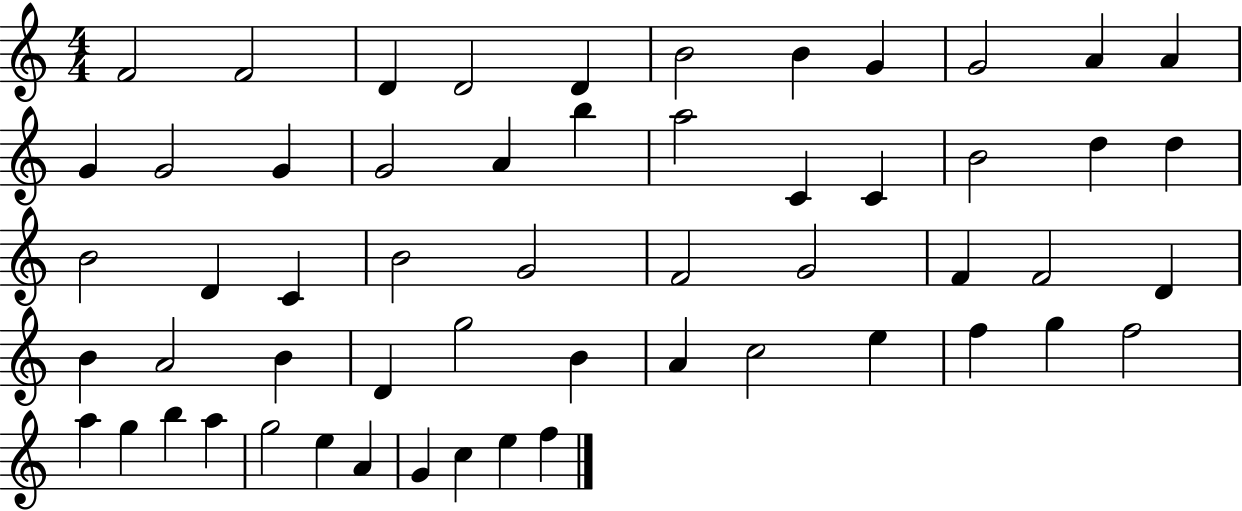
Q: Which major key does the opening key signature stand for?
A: C major